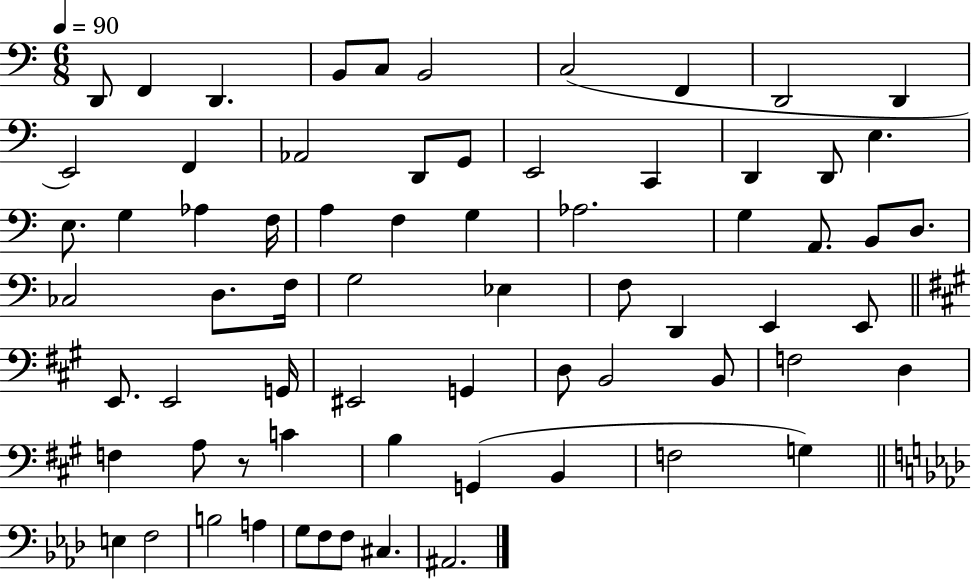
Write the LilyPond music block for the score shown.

{
  \clef bass
  \numericTimeSignature
  \time 6/8
  \key c \major
  \tempo 4 = 90
  d,8 f,4 d,4. | b,8 c8 b,2 | c2( f,4 | d,2 d,4 | \break e,2) f,4 | aes,2 d,8 g,8 | e,2 c,4 | d,4 d,8 e4. | \break e8. g4 aes4 f16 | a4 f4 g4 | aes2. | g4 a,8. b,8 d8. | \break ces2 d8. f16 | g2 ees4 | f8 d,4 e,4 e,8 | \bar "||" \break \key a \major e,8. e,2 g,16 | eis,2 g,4 | d8 b,2 b,8 | f2 d4 | \break f4 a8 r8 c'4 | b4 g,4( b,4 | f2 g4) | \bar "||" \break \key aes \major e4 f2 | b2 a4 | g8 f8 f8 cis4. | ais,2. | \break \bar "|."
}